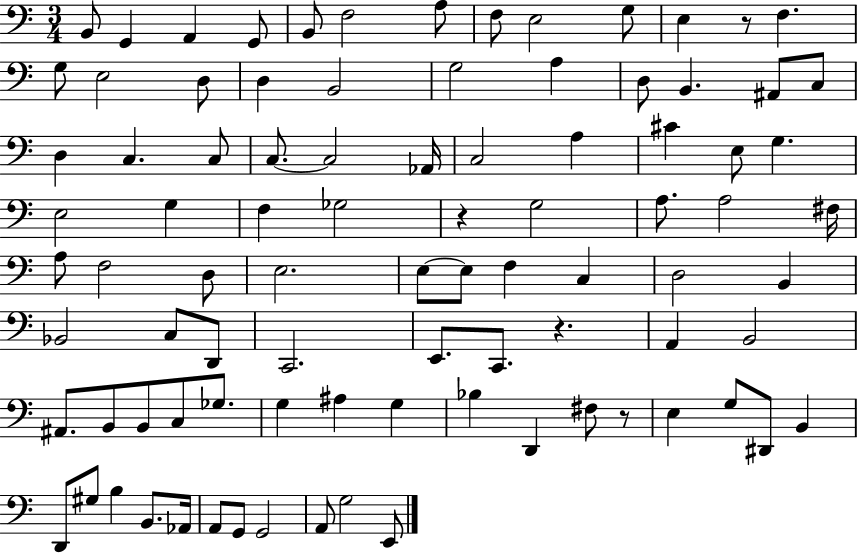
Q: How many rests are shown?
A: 4